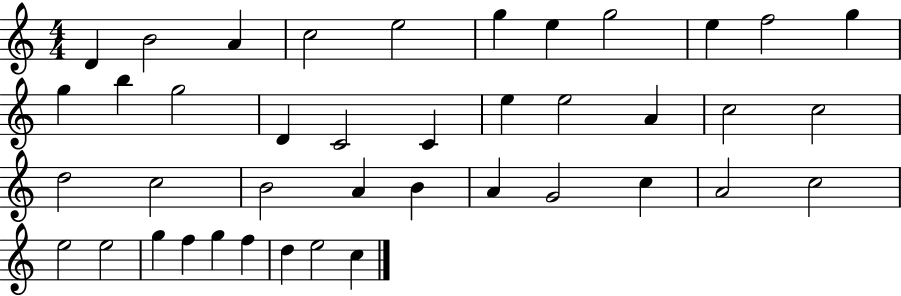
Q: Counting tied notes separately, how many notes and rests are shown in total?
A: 41